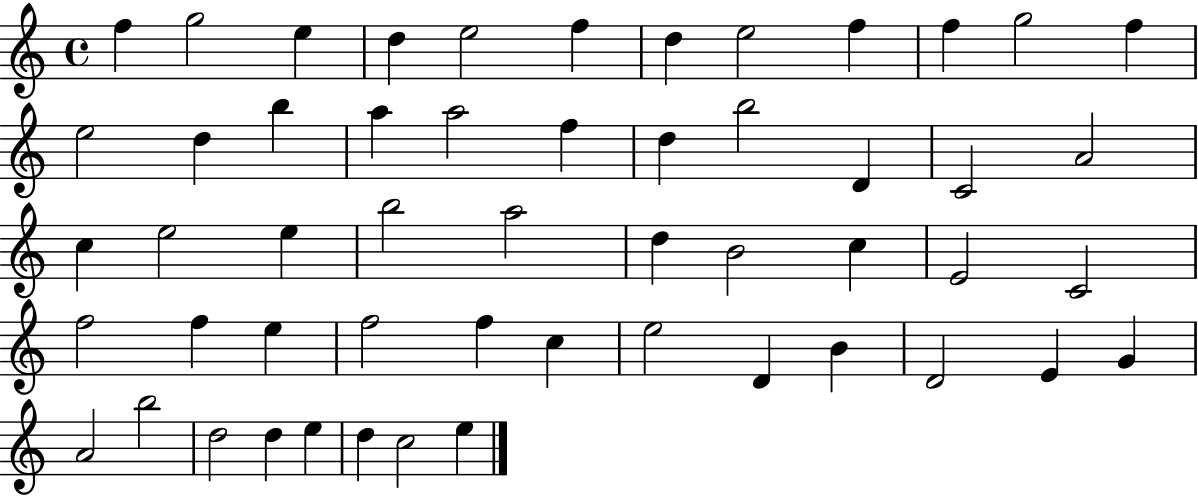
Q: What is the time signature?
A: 4/4